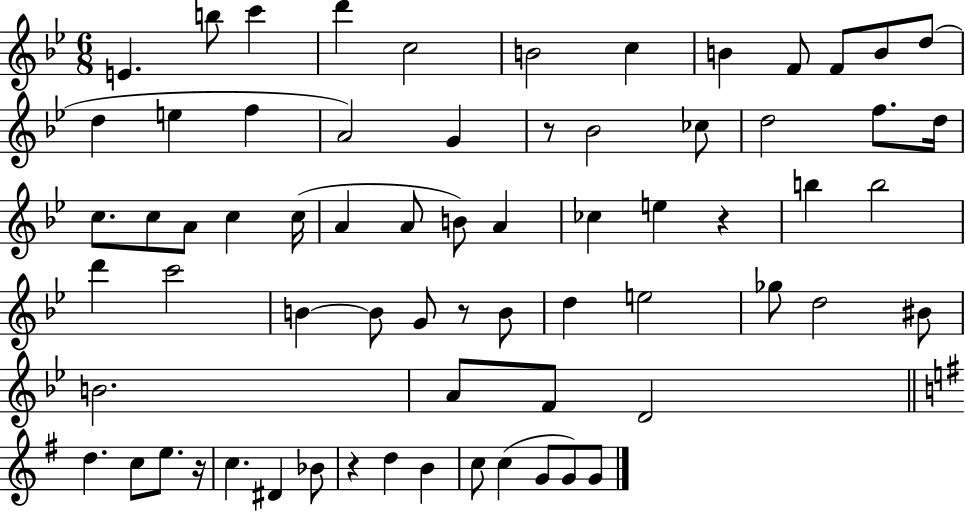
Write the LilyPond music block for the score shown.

{
  \clef treble
  \numericTimeSignature
  \time 6/8
  \key bes \major
  e'4. b''8 c'''4 | d'''4 c''2 | b'2 c''4 | b'4 f'8 f'8 b'8 d''8( | \break d''4 e''4 f''4 | a'2) g'4 | r8 bes'2 ces''8 | d''2 f''8. d''16 | \break c''8. c''8 a'8 c''4 c''16( | a'4 a'8 b'8) a'4 | ces''4 e''4 r4 | b''4 b''2 | \break d'''4 c'''2 | b'4~ b'8 g'8 r8 b'8 | d''4 e''2 | ges''8 d''2 bis'8 | \break b'2. | a'8 f'8 d'2 | \bar "||" \break \key g \major d''4. c''8 e''8. r16 | c''4. dis'4 bes'8 | r4 d''4 b'4 | c''8 c''4( g'8 g'8) g'8 | \break \bar "|."
}